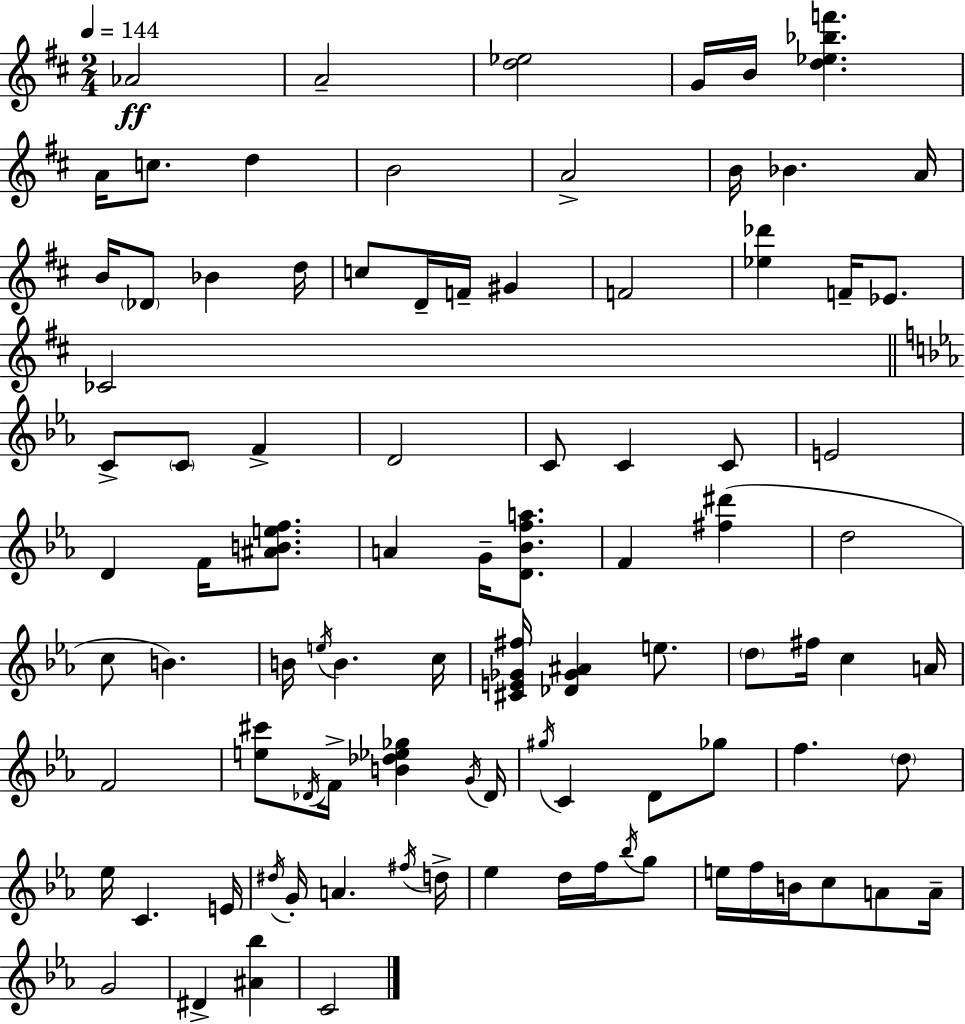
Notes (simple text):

Ab4/h A4/h [D5,Eb5]/h G4/s B4/s [D5,Eb5,Bb5,F6]/q. A4/s C5/e. D5/q B4/h A4/h B4/s Bb4/q. A4/s B4/s Db4/e Bb4/q D5/s C5/e D4/s F4/s G#4/q F4/h [Eb5,Db6]/q F4/s Eb4/e. Cb4/h C4/e C4/e F4/q D4/h C4/e C4/q C4/e E4/h D4/q F4/s [A#4,B4,E5,F5]/e. A4/q G4/s [D4,Bb4,F5,A5]/e. F4/q [F#5,D#6]/q D5/h C5/e B4/q. B4/s {E5/s} B4/q. C5/s [C#4,E4,Gb4,F#5]/s [Db4,Gb4,A#4]/q E5/e. D5/e F#5/s C5/q A4/s F4/h [E5,C#6]/e {Db4/s} F4/s [B4,Db5,Eb5,Gb5]/q {G4/s} Db4/s {G#5/s} C4/q D4/e Gb5/e F5/q. D5/e Eb5/s C4/q. E4/s {D#5/s} G4/s A4/q. {F#5/s} D5/s Eb5/q D5/s F5/s {Bb5/s} G5/e E5/s F5/s B4/s C5/e A4/e A4/s G4/h D#4/q [A#4,Bb5]/q C4/h